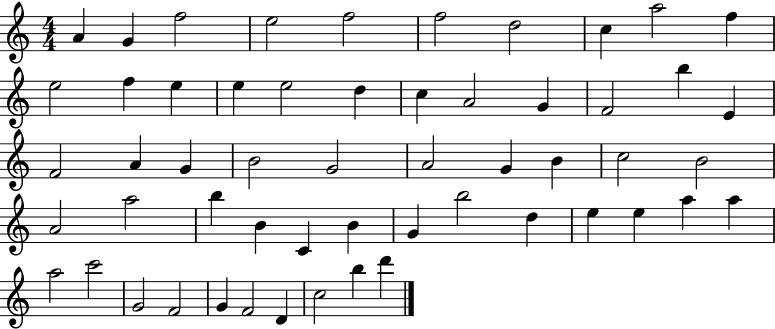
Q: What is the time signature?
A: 4/4